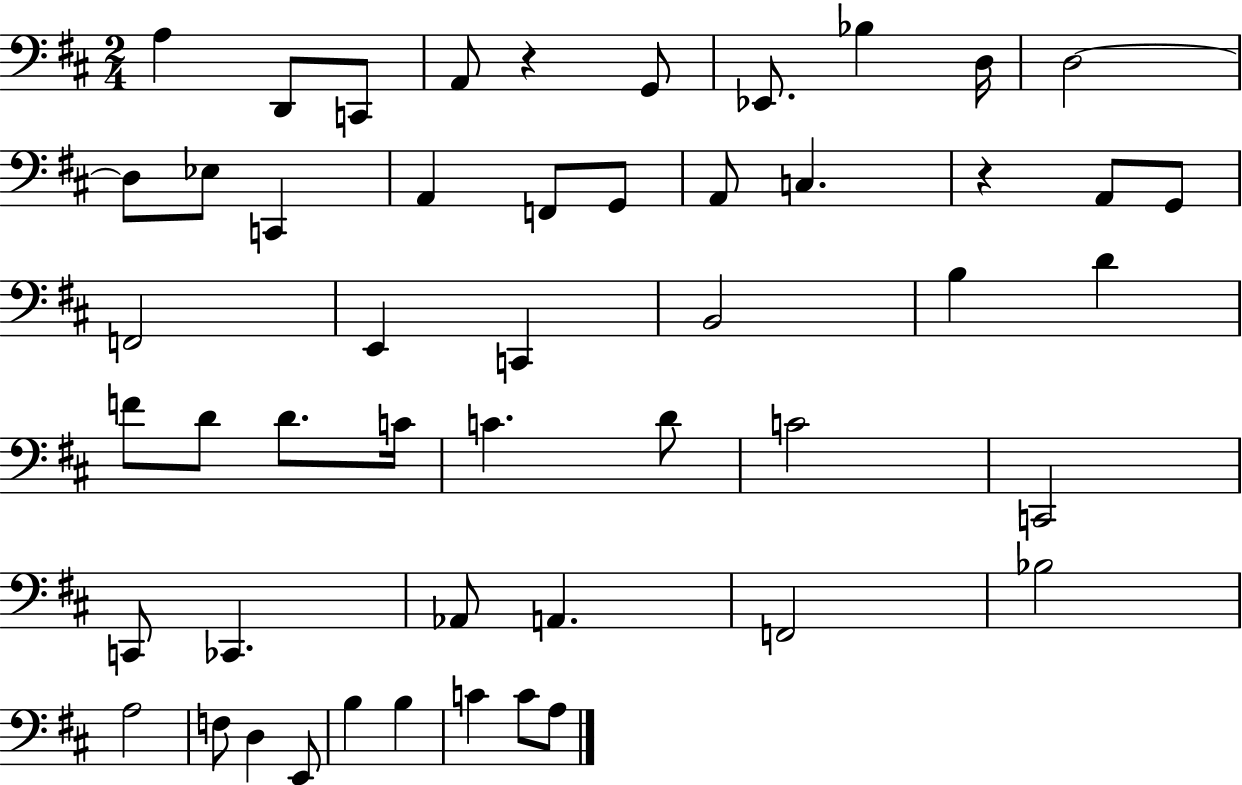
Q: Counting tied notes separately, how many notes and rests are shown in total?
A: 50